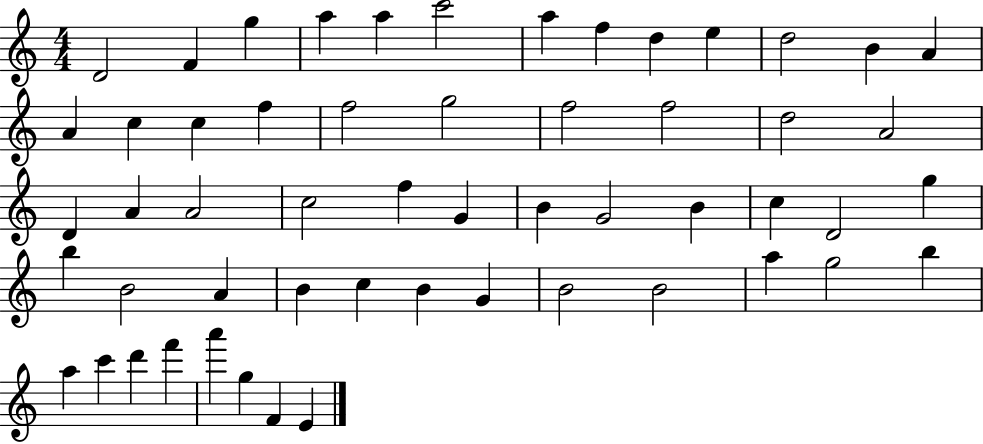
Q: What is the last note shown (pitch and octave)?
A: E4